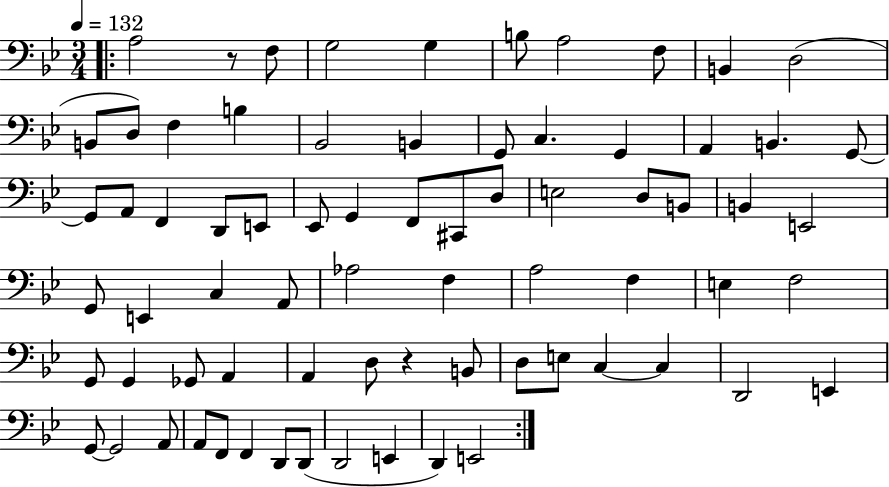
X:1
T:
M:3/4
L:1/8
Q:1/4=132
K:Bb clef=bass
|: A,4 z F, | G,4 G,2 | =B, A,4 F, | =B,,2 (D,4 |
=B,, D,) F,2 =B,2 | B,,4 =B,,2 | G,, C,3 G,,2 | A,,2 =B,,3 G,,- |
G,, A,, F,,2 D,, =E,, | E,, G,,2 F,, ^C,, D, | =E,4 D, =B,, | =B,,2 =E,,4 |
G,, =E,,2 C,2 A,, | _A,4 F,2 | A,4 F,2 | =E,2 F,4 |
G,, G,,2 _G,, A,,2 | A,,2 D, z2 =B,, | D, =E, C,2- C,2 | D,,4 =E,,2 |
G,,- G,,4 A,, | A,, F,, F,,2 D,, (D,, | D,,4 =E,,2 | D,,2) =E,,4 :|